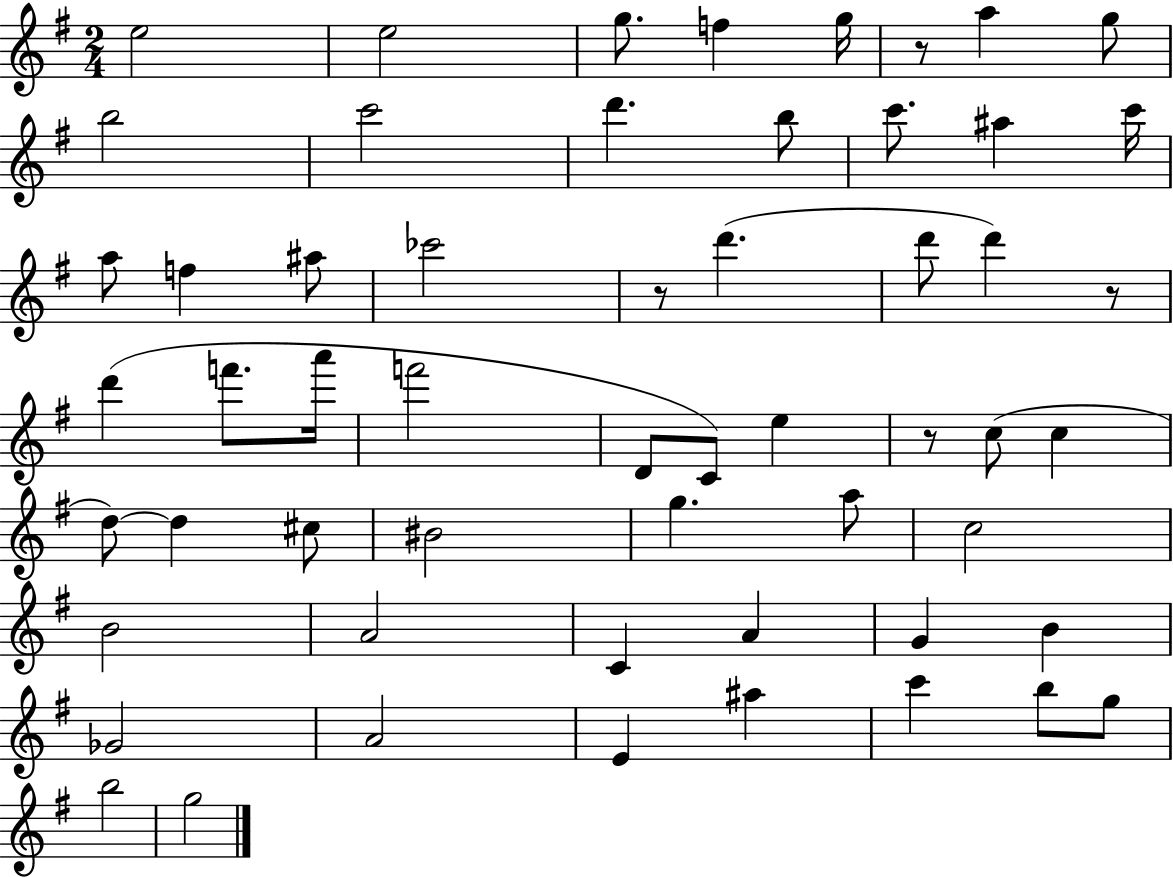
{
  \clef treble
  \numericTimeSignature
  \time 2/4
  \key g \major
  e''2 | e''2 | g''8. f''4 g''16 | r8 a''4 g''8 | \break b''2 | c'''2 | d'''4. b''8 | c'''8. ais''4 c'''16 | \break a''8 f''4 ais''8 | ces'''2 | r8 d'''4.( | d'''8 d'''4) r8 | \break d'''4( f'''8. a'''16 | f'''2 | d'8 c'8) e''4 | r8 c''8( c''4 | \break d''8~) d''4 cis''8 | bis'2 | g''4. a''8 | c''2 | \break b'2 | a'2 | c'4 a'4 | g'4 b'4 | \break ges'2 | a'2 | e'4 ais''4 | c'''4 b''8 g''8 | \break b''2 | g''2 | \bar "|."
}